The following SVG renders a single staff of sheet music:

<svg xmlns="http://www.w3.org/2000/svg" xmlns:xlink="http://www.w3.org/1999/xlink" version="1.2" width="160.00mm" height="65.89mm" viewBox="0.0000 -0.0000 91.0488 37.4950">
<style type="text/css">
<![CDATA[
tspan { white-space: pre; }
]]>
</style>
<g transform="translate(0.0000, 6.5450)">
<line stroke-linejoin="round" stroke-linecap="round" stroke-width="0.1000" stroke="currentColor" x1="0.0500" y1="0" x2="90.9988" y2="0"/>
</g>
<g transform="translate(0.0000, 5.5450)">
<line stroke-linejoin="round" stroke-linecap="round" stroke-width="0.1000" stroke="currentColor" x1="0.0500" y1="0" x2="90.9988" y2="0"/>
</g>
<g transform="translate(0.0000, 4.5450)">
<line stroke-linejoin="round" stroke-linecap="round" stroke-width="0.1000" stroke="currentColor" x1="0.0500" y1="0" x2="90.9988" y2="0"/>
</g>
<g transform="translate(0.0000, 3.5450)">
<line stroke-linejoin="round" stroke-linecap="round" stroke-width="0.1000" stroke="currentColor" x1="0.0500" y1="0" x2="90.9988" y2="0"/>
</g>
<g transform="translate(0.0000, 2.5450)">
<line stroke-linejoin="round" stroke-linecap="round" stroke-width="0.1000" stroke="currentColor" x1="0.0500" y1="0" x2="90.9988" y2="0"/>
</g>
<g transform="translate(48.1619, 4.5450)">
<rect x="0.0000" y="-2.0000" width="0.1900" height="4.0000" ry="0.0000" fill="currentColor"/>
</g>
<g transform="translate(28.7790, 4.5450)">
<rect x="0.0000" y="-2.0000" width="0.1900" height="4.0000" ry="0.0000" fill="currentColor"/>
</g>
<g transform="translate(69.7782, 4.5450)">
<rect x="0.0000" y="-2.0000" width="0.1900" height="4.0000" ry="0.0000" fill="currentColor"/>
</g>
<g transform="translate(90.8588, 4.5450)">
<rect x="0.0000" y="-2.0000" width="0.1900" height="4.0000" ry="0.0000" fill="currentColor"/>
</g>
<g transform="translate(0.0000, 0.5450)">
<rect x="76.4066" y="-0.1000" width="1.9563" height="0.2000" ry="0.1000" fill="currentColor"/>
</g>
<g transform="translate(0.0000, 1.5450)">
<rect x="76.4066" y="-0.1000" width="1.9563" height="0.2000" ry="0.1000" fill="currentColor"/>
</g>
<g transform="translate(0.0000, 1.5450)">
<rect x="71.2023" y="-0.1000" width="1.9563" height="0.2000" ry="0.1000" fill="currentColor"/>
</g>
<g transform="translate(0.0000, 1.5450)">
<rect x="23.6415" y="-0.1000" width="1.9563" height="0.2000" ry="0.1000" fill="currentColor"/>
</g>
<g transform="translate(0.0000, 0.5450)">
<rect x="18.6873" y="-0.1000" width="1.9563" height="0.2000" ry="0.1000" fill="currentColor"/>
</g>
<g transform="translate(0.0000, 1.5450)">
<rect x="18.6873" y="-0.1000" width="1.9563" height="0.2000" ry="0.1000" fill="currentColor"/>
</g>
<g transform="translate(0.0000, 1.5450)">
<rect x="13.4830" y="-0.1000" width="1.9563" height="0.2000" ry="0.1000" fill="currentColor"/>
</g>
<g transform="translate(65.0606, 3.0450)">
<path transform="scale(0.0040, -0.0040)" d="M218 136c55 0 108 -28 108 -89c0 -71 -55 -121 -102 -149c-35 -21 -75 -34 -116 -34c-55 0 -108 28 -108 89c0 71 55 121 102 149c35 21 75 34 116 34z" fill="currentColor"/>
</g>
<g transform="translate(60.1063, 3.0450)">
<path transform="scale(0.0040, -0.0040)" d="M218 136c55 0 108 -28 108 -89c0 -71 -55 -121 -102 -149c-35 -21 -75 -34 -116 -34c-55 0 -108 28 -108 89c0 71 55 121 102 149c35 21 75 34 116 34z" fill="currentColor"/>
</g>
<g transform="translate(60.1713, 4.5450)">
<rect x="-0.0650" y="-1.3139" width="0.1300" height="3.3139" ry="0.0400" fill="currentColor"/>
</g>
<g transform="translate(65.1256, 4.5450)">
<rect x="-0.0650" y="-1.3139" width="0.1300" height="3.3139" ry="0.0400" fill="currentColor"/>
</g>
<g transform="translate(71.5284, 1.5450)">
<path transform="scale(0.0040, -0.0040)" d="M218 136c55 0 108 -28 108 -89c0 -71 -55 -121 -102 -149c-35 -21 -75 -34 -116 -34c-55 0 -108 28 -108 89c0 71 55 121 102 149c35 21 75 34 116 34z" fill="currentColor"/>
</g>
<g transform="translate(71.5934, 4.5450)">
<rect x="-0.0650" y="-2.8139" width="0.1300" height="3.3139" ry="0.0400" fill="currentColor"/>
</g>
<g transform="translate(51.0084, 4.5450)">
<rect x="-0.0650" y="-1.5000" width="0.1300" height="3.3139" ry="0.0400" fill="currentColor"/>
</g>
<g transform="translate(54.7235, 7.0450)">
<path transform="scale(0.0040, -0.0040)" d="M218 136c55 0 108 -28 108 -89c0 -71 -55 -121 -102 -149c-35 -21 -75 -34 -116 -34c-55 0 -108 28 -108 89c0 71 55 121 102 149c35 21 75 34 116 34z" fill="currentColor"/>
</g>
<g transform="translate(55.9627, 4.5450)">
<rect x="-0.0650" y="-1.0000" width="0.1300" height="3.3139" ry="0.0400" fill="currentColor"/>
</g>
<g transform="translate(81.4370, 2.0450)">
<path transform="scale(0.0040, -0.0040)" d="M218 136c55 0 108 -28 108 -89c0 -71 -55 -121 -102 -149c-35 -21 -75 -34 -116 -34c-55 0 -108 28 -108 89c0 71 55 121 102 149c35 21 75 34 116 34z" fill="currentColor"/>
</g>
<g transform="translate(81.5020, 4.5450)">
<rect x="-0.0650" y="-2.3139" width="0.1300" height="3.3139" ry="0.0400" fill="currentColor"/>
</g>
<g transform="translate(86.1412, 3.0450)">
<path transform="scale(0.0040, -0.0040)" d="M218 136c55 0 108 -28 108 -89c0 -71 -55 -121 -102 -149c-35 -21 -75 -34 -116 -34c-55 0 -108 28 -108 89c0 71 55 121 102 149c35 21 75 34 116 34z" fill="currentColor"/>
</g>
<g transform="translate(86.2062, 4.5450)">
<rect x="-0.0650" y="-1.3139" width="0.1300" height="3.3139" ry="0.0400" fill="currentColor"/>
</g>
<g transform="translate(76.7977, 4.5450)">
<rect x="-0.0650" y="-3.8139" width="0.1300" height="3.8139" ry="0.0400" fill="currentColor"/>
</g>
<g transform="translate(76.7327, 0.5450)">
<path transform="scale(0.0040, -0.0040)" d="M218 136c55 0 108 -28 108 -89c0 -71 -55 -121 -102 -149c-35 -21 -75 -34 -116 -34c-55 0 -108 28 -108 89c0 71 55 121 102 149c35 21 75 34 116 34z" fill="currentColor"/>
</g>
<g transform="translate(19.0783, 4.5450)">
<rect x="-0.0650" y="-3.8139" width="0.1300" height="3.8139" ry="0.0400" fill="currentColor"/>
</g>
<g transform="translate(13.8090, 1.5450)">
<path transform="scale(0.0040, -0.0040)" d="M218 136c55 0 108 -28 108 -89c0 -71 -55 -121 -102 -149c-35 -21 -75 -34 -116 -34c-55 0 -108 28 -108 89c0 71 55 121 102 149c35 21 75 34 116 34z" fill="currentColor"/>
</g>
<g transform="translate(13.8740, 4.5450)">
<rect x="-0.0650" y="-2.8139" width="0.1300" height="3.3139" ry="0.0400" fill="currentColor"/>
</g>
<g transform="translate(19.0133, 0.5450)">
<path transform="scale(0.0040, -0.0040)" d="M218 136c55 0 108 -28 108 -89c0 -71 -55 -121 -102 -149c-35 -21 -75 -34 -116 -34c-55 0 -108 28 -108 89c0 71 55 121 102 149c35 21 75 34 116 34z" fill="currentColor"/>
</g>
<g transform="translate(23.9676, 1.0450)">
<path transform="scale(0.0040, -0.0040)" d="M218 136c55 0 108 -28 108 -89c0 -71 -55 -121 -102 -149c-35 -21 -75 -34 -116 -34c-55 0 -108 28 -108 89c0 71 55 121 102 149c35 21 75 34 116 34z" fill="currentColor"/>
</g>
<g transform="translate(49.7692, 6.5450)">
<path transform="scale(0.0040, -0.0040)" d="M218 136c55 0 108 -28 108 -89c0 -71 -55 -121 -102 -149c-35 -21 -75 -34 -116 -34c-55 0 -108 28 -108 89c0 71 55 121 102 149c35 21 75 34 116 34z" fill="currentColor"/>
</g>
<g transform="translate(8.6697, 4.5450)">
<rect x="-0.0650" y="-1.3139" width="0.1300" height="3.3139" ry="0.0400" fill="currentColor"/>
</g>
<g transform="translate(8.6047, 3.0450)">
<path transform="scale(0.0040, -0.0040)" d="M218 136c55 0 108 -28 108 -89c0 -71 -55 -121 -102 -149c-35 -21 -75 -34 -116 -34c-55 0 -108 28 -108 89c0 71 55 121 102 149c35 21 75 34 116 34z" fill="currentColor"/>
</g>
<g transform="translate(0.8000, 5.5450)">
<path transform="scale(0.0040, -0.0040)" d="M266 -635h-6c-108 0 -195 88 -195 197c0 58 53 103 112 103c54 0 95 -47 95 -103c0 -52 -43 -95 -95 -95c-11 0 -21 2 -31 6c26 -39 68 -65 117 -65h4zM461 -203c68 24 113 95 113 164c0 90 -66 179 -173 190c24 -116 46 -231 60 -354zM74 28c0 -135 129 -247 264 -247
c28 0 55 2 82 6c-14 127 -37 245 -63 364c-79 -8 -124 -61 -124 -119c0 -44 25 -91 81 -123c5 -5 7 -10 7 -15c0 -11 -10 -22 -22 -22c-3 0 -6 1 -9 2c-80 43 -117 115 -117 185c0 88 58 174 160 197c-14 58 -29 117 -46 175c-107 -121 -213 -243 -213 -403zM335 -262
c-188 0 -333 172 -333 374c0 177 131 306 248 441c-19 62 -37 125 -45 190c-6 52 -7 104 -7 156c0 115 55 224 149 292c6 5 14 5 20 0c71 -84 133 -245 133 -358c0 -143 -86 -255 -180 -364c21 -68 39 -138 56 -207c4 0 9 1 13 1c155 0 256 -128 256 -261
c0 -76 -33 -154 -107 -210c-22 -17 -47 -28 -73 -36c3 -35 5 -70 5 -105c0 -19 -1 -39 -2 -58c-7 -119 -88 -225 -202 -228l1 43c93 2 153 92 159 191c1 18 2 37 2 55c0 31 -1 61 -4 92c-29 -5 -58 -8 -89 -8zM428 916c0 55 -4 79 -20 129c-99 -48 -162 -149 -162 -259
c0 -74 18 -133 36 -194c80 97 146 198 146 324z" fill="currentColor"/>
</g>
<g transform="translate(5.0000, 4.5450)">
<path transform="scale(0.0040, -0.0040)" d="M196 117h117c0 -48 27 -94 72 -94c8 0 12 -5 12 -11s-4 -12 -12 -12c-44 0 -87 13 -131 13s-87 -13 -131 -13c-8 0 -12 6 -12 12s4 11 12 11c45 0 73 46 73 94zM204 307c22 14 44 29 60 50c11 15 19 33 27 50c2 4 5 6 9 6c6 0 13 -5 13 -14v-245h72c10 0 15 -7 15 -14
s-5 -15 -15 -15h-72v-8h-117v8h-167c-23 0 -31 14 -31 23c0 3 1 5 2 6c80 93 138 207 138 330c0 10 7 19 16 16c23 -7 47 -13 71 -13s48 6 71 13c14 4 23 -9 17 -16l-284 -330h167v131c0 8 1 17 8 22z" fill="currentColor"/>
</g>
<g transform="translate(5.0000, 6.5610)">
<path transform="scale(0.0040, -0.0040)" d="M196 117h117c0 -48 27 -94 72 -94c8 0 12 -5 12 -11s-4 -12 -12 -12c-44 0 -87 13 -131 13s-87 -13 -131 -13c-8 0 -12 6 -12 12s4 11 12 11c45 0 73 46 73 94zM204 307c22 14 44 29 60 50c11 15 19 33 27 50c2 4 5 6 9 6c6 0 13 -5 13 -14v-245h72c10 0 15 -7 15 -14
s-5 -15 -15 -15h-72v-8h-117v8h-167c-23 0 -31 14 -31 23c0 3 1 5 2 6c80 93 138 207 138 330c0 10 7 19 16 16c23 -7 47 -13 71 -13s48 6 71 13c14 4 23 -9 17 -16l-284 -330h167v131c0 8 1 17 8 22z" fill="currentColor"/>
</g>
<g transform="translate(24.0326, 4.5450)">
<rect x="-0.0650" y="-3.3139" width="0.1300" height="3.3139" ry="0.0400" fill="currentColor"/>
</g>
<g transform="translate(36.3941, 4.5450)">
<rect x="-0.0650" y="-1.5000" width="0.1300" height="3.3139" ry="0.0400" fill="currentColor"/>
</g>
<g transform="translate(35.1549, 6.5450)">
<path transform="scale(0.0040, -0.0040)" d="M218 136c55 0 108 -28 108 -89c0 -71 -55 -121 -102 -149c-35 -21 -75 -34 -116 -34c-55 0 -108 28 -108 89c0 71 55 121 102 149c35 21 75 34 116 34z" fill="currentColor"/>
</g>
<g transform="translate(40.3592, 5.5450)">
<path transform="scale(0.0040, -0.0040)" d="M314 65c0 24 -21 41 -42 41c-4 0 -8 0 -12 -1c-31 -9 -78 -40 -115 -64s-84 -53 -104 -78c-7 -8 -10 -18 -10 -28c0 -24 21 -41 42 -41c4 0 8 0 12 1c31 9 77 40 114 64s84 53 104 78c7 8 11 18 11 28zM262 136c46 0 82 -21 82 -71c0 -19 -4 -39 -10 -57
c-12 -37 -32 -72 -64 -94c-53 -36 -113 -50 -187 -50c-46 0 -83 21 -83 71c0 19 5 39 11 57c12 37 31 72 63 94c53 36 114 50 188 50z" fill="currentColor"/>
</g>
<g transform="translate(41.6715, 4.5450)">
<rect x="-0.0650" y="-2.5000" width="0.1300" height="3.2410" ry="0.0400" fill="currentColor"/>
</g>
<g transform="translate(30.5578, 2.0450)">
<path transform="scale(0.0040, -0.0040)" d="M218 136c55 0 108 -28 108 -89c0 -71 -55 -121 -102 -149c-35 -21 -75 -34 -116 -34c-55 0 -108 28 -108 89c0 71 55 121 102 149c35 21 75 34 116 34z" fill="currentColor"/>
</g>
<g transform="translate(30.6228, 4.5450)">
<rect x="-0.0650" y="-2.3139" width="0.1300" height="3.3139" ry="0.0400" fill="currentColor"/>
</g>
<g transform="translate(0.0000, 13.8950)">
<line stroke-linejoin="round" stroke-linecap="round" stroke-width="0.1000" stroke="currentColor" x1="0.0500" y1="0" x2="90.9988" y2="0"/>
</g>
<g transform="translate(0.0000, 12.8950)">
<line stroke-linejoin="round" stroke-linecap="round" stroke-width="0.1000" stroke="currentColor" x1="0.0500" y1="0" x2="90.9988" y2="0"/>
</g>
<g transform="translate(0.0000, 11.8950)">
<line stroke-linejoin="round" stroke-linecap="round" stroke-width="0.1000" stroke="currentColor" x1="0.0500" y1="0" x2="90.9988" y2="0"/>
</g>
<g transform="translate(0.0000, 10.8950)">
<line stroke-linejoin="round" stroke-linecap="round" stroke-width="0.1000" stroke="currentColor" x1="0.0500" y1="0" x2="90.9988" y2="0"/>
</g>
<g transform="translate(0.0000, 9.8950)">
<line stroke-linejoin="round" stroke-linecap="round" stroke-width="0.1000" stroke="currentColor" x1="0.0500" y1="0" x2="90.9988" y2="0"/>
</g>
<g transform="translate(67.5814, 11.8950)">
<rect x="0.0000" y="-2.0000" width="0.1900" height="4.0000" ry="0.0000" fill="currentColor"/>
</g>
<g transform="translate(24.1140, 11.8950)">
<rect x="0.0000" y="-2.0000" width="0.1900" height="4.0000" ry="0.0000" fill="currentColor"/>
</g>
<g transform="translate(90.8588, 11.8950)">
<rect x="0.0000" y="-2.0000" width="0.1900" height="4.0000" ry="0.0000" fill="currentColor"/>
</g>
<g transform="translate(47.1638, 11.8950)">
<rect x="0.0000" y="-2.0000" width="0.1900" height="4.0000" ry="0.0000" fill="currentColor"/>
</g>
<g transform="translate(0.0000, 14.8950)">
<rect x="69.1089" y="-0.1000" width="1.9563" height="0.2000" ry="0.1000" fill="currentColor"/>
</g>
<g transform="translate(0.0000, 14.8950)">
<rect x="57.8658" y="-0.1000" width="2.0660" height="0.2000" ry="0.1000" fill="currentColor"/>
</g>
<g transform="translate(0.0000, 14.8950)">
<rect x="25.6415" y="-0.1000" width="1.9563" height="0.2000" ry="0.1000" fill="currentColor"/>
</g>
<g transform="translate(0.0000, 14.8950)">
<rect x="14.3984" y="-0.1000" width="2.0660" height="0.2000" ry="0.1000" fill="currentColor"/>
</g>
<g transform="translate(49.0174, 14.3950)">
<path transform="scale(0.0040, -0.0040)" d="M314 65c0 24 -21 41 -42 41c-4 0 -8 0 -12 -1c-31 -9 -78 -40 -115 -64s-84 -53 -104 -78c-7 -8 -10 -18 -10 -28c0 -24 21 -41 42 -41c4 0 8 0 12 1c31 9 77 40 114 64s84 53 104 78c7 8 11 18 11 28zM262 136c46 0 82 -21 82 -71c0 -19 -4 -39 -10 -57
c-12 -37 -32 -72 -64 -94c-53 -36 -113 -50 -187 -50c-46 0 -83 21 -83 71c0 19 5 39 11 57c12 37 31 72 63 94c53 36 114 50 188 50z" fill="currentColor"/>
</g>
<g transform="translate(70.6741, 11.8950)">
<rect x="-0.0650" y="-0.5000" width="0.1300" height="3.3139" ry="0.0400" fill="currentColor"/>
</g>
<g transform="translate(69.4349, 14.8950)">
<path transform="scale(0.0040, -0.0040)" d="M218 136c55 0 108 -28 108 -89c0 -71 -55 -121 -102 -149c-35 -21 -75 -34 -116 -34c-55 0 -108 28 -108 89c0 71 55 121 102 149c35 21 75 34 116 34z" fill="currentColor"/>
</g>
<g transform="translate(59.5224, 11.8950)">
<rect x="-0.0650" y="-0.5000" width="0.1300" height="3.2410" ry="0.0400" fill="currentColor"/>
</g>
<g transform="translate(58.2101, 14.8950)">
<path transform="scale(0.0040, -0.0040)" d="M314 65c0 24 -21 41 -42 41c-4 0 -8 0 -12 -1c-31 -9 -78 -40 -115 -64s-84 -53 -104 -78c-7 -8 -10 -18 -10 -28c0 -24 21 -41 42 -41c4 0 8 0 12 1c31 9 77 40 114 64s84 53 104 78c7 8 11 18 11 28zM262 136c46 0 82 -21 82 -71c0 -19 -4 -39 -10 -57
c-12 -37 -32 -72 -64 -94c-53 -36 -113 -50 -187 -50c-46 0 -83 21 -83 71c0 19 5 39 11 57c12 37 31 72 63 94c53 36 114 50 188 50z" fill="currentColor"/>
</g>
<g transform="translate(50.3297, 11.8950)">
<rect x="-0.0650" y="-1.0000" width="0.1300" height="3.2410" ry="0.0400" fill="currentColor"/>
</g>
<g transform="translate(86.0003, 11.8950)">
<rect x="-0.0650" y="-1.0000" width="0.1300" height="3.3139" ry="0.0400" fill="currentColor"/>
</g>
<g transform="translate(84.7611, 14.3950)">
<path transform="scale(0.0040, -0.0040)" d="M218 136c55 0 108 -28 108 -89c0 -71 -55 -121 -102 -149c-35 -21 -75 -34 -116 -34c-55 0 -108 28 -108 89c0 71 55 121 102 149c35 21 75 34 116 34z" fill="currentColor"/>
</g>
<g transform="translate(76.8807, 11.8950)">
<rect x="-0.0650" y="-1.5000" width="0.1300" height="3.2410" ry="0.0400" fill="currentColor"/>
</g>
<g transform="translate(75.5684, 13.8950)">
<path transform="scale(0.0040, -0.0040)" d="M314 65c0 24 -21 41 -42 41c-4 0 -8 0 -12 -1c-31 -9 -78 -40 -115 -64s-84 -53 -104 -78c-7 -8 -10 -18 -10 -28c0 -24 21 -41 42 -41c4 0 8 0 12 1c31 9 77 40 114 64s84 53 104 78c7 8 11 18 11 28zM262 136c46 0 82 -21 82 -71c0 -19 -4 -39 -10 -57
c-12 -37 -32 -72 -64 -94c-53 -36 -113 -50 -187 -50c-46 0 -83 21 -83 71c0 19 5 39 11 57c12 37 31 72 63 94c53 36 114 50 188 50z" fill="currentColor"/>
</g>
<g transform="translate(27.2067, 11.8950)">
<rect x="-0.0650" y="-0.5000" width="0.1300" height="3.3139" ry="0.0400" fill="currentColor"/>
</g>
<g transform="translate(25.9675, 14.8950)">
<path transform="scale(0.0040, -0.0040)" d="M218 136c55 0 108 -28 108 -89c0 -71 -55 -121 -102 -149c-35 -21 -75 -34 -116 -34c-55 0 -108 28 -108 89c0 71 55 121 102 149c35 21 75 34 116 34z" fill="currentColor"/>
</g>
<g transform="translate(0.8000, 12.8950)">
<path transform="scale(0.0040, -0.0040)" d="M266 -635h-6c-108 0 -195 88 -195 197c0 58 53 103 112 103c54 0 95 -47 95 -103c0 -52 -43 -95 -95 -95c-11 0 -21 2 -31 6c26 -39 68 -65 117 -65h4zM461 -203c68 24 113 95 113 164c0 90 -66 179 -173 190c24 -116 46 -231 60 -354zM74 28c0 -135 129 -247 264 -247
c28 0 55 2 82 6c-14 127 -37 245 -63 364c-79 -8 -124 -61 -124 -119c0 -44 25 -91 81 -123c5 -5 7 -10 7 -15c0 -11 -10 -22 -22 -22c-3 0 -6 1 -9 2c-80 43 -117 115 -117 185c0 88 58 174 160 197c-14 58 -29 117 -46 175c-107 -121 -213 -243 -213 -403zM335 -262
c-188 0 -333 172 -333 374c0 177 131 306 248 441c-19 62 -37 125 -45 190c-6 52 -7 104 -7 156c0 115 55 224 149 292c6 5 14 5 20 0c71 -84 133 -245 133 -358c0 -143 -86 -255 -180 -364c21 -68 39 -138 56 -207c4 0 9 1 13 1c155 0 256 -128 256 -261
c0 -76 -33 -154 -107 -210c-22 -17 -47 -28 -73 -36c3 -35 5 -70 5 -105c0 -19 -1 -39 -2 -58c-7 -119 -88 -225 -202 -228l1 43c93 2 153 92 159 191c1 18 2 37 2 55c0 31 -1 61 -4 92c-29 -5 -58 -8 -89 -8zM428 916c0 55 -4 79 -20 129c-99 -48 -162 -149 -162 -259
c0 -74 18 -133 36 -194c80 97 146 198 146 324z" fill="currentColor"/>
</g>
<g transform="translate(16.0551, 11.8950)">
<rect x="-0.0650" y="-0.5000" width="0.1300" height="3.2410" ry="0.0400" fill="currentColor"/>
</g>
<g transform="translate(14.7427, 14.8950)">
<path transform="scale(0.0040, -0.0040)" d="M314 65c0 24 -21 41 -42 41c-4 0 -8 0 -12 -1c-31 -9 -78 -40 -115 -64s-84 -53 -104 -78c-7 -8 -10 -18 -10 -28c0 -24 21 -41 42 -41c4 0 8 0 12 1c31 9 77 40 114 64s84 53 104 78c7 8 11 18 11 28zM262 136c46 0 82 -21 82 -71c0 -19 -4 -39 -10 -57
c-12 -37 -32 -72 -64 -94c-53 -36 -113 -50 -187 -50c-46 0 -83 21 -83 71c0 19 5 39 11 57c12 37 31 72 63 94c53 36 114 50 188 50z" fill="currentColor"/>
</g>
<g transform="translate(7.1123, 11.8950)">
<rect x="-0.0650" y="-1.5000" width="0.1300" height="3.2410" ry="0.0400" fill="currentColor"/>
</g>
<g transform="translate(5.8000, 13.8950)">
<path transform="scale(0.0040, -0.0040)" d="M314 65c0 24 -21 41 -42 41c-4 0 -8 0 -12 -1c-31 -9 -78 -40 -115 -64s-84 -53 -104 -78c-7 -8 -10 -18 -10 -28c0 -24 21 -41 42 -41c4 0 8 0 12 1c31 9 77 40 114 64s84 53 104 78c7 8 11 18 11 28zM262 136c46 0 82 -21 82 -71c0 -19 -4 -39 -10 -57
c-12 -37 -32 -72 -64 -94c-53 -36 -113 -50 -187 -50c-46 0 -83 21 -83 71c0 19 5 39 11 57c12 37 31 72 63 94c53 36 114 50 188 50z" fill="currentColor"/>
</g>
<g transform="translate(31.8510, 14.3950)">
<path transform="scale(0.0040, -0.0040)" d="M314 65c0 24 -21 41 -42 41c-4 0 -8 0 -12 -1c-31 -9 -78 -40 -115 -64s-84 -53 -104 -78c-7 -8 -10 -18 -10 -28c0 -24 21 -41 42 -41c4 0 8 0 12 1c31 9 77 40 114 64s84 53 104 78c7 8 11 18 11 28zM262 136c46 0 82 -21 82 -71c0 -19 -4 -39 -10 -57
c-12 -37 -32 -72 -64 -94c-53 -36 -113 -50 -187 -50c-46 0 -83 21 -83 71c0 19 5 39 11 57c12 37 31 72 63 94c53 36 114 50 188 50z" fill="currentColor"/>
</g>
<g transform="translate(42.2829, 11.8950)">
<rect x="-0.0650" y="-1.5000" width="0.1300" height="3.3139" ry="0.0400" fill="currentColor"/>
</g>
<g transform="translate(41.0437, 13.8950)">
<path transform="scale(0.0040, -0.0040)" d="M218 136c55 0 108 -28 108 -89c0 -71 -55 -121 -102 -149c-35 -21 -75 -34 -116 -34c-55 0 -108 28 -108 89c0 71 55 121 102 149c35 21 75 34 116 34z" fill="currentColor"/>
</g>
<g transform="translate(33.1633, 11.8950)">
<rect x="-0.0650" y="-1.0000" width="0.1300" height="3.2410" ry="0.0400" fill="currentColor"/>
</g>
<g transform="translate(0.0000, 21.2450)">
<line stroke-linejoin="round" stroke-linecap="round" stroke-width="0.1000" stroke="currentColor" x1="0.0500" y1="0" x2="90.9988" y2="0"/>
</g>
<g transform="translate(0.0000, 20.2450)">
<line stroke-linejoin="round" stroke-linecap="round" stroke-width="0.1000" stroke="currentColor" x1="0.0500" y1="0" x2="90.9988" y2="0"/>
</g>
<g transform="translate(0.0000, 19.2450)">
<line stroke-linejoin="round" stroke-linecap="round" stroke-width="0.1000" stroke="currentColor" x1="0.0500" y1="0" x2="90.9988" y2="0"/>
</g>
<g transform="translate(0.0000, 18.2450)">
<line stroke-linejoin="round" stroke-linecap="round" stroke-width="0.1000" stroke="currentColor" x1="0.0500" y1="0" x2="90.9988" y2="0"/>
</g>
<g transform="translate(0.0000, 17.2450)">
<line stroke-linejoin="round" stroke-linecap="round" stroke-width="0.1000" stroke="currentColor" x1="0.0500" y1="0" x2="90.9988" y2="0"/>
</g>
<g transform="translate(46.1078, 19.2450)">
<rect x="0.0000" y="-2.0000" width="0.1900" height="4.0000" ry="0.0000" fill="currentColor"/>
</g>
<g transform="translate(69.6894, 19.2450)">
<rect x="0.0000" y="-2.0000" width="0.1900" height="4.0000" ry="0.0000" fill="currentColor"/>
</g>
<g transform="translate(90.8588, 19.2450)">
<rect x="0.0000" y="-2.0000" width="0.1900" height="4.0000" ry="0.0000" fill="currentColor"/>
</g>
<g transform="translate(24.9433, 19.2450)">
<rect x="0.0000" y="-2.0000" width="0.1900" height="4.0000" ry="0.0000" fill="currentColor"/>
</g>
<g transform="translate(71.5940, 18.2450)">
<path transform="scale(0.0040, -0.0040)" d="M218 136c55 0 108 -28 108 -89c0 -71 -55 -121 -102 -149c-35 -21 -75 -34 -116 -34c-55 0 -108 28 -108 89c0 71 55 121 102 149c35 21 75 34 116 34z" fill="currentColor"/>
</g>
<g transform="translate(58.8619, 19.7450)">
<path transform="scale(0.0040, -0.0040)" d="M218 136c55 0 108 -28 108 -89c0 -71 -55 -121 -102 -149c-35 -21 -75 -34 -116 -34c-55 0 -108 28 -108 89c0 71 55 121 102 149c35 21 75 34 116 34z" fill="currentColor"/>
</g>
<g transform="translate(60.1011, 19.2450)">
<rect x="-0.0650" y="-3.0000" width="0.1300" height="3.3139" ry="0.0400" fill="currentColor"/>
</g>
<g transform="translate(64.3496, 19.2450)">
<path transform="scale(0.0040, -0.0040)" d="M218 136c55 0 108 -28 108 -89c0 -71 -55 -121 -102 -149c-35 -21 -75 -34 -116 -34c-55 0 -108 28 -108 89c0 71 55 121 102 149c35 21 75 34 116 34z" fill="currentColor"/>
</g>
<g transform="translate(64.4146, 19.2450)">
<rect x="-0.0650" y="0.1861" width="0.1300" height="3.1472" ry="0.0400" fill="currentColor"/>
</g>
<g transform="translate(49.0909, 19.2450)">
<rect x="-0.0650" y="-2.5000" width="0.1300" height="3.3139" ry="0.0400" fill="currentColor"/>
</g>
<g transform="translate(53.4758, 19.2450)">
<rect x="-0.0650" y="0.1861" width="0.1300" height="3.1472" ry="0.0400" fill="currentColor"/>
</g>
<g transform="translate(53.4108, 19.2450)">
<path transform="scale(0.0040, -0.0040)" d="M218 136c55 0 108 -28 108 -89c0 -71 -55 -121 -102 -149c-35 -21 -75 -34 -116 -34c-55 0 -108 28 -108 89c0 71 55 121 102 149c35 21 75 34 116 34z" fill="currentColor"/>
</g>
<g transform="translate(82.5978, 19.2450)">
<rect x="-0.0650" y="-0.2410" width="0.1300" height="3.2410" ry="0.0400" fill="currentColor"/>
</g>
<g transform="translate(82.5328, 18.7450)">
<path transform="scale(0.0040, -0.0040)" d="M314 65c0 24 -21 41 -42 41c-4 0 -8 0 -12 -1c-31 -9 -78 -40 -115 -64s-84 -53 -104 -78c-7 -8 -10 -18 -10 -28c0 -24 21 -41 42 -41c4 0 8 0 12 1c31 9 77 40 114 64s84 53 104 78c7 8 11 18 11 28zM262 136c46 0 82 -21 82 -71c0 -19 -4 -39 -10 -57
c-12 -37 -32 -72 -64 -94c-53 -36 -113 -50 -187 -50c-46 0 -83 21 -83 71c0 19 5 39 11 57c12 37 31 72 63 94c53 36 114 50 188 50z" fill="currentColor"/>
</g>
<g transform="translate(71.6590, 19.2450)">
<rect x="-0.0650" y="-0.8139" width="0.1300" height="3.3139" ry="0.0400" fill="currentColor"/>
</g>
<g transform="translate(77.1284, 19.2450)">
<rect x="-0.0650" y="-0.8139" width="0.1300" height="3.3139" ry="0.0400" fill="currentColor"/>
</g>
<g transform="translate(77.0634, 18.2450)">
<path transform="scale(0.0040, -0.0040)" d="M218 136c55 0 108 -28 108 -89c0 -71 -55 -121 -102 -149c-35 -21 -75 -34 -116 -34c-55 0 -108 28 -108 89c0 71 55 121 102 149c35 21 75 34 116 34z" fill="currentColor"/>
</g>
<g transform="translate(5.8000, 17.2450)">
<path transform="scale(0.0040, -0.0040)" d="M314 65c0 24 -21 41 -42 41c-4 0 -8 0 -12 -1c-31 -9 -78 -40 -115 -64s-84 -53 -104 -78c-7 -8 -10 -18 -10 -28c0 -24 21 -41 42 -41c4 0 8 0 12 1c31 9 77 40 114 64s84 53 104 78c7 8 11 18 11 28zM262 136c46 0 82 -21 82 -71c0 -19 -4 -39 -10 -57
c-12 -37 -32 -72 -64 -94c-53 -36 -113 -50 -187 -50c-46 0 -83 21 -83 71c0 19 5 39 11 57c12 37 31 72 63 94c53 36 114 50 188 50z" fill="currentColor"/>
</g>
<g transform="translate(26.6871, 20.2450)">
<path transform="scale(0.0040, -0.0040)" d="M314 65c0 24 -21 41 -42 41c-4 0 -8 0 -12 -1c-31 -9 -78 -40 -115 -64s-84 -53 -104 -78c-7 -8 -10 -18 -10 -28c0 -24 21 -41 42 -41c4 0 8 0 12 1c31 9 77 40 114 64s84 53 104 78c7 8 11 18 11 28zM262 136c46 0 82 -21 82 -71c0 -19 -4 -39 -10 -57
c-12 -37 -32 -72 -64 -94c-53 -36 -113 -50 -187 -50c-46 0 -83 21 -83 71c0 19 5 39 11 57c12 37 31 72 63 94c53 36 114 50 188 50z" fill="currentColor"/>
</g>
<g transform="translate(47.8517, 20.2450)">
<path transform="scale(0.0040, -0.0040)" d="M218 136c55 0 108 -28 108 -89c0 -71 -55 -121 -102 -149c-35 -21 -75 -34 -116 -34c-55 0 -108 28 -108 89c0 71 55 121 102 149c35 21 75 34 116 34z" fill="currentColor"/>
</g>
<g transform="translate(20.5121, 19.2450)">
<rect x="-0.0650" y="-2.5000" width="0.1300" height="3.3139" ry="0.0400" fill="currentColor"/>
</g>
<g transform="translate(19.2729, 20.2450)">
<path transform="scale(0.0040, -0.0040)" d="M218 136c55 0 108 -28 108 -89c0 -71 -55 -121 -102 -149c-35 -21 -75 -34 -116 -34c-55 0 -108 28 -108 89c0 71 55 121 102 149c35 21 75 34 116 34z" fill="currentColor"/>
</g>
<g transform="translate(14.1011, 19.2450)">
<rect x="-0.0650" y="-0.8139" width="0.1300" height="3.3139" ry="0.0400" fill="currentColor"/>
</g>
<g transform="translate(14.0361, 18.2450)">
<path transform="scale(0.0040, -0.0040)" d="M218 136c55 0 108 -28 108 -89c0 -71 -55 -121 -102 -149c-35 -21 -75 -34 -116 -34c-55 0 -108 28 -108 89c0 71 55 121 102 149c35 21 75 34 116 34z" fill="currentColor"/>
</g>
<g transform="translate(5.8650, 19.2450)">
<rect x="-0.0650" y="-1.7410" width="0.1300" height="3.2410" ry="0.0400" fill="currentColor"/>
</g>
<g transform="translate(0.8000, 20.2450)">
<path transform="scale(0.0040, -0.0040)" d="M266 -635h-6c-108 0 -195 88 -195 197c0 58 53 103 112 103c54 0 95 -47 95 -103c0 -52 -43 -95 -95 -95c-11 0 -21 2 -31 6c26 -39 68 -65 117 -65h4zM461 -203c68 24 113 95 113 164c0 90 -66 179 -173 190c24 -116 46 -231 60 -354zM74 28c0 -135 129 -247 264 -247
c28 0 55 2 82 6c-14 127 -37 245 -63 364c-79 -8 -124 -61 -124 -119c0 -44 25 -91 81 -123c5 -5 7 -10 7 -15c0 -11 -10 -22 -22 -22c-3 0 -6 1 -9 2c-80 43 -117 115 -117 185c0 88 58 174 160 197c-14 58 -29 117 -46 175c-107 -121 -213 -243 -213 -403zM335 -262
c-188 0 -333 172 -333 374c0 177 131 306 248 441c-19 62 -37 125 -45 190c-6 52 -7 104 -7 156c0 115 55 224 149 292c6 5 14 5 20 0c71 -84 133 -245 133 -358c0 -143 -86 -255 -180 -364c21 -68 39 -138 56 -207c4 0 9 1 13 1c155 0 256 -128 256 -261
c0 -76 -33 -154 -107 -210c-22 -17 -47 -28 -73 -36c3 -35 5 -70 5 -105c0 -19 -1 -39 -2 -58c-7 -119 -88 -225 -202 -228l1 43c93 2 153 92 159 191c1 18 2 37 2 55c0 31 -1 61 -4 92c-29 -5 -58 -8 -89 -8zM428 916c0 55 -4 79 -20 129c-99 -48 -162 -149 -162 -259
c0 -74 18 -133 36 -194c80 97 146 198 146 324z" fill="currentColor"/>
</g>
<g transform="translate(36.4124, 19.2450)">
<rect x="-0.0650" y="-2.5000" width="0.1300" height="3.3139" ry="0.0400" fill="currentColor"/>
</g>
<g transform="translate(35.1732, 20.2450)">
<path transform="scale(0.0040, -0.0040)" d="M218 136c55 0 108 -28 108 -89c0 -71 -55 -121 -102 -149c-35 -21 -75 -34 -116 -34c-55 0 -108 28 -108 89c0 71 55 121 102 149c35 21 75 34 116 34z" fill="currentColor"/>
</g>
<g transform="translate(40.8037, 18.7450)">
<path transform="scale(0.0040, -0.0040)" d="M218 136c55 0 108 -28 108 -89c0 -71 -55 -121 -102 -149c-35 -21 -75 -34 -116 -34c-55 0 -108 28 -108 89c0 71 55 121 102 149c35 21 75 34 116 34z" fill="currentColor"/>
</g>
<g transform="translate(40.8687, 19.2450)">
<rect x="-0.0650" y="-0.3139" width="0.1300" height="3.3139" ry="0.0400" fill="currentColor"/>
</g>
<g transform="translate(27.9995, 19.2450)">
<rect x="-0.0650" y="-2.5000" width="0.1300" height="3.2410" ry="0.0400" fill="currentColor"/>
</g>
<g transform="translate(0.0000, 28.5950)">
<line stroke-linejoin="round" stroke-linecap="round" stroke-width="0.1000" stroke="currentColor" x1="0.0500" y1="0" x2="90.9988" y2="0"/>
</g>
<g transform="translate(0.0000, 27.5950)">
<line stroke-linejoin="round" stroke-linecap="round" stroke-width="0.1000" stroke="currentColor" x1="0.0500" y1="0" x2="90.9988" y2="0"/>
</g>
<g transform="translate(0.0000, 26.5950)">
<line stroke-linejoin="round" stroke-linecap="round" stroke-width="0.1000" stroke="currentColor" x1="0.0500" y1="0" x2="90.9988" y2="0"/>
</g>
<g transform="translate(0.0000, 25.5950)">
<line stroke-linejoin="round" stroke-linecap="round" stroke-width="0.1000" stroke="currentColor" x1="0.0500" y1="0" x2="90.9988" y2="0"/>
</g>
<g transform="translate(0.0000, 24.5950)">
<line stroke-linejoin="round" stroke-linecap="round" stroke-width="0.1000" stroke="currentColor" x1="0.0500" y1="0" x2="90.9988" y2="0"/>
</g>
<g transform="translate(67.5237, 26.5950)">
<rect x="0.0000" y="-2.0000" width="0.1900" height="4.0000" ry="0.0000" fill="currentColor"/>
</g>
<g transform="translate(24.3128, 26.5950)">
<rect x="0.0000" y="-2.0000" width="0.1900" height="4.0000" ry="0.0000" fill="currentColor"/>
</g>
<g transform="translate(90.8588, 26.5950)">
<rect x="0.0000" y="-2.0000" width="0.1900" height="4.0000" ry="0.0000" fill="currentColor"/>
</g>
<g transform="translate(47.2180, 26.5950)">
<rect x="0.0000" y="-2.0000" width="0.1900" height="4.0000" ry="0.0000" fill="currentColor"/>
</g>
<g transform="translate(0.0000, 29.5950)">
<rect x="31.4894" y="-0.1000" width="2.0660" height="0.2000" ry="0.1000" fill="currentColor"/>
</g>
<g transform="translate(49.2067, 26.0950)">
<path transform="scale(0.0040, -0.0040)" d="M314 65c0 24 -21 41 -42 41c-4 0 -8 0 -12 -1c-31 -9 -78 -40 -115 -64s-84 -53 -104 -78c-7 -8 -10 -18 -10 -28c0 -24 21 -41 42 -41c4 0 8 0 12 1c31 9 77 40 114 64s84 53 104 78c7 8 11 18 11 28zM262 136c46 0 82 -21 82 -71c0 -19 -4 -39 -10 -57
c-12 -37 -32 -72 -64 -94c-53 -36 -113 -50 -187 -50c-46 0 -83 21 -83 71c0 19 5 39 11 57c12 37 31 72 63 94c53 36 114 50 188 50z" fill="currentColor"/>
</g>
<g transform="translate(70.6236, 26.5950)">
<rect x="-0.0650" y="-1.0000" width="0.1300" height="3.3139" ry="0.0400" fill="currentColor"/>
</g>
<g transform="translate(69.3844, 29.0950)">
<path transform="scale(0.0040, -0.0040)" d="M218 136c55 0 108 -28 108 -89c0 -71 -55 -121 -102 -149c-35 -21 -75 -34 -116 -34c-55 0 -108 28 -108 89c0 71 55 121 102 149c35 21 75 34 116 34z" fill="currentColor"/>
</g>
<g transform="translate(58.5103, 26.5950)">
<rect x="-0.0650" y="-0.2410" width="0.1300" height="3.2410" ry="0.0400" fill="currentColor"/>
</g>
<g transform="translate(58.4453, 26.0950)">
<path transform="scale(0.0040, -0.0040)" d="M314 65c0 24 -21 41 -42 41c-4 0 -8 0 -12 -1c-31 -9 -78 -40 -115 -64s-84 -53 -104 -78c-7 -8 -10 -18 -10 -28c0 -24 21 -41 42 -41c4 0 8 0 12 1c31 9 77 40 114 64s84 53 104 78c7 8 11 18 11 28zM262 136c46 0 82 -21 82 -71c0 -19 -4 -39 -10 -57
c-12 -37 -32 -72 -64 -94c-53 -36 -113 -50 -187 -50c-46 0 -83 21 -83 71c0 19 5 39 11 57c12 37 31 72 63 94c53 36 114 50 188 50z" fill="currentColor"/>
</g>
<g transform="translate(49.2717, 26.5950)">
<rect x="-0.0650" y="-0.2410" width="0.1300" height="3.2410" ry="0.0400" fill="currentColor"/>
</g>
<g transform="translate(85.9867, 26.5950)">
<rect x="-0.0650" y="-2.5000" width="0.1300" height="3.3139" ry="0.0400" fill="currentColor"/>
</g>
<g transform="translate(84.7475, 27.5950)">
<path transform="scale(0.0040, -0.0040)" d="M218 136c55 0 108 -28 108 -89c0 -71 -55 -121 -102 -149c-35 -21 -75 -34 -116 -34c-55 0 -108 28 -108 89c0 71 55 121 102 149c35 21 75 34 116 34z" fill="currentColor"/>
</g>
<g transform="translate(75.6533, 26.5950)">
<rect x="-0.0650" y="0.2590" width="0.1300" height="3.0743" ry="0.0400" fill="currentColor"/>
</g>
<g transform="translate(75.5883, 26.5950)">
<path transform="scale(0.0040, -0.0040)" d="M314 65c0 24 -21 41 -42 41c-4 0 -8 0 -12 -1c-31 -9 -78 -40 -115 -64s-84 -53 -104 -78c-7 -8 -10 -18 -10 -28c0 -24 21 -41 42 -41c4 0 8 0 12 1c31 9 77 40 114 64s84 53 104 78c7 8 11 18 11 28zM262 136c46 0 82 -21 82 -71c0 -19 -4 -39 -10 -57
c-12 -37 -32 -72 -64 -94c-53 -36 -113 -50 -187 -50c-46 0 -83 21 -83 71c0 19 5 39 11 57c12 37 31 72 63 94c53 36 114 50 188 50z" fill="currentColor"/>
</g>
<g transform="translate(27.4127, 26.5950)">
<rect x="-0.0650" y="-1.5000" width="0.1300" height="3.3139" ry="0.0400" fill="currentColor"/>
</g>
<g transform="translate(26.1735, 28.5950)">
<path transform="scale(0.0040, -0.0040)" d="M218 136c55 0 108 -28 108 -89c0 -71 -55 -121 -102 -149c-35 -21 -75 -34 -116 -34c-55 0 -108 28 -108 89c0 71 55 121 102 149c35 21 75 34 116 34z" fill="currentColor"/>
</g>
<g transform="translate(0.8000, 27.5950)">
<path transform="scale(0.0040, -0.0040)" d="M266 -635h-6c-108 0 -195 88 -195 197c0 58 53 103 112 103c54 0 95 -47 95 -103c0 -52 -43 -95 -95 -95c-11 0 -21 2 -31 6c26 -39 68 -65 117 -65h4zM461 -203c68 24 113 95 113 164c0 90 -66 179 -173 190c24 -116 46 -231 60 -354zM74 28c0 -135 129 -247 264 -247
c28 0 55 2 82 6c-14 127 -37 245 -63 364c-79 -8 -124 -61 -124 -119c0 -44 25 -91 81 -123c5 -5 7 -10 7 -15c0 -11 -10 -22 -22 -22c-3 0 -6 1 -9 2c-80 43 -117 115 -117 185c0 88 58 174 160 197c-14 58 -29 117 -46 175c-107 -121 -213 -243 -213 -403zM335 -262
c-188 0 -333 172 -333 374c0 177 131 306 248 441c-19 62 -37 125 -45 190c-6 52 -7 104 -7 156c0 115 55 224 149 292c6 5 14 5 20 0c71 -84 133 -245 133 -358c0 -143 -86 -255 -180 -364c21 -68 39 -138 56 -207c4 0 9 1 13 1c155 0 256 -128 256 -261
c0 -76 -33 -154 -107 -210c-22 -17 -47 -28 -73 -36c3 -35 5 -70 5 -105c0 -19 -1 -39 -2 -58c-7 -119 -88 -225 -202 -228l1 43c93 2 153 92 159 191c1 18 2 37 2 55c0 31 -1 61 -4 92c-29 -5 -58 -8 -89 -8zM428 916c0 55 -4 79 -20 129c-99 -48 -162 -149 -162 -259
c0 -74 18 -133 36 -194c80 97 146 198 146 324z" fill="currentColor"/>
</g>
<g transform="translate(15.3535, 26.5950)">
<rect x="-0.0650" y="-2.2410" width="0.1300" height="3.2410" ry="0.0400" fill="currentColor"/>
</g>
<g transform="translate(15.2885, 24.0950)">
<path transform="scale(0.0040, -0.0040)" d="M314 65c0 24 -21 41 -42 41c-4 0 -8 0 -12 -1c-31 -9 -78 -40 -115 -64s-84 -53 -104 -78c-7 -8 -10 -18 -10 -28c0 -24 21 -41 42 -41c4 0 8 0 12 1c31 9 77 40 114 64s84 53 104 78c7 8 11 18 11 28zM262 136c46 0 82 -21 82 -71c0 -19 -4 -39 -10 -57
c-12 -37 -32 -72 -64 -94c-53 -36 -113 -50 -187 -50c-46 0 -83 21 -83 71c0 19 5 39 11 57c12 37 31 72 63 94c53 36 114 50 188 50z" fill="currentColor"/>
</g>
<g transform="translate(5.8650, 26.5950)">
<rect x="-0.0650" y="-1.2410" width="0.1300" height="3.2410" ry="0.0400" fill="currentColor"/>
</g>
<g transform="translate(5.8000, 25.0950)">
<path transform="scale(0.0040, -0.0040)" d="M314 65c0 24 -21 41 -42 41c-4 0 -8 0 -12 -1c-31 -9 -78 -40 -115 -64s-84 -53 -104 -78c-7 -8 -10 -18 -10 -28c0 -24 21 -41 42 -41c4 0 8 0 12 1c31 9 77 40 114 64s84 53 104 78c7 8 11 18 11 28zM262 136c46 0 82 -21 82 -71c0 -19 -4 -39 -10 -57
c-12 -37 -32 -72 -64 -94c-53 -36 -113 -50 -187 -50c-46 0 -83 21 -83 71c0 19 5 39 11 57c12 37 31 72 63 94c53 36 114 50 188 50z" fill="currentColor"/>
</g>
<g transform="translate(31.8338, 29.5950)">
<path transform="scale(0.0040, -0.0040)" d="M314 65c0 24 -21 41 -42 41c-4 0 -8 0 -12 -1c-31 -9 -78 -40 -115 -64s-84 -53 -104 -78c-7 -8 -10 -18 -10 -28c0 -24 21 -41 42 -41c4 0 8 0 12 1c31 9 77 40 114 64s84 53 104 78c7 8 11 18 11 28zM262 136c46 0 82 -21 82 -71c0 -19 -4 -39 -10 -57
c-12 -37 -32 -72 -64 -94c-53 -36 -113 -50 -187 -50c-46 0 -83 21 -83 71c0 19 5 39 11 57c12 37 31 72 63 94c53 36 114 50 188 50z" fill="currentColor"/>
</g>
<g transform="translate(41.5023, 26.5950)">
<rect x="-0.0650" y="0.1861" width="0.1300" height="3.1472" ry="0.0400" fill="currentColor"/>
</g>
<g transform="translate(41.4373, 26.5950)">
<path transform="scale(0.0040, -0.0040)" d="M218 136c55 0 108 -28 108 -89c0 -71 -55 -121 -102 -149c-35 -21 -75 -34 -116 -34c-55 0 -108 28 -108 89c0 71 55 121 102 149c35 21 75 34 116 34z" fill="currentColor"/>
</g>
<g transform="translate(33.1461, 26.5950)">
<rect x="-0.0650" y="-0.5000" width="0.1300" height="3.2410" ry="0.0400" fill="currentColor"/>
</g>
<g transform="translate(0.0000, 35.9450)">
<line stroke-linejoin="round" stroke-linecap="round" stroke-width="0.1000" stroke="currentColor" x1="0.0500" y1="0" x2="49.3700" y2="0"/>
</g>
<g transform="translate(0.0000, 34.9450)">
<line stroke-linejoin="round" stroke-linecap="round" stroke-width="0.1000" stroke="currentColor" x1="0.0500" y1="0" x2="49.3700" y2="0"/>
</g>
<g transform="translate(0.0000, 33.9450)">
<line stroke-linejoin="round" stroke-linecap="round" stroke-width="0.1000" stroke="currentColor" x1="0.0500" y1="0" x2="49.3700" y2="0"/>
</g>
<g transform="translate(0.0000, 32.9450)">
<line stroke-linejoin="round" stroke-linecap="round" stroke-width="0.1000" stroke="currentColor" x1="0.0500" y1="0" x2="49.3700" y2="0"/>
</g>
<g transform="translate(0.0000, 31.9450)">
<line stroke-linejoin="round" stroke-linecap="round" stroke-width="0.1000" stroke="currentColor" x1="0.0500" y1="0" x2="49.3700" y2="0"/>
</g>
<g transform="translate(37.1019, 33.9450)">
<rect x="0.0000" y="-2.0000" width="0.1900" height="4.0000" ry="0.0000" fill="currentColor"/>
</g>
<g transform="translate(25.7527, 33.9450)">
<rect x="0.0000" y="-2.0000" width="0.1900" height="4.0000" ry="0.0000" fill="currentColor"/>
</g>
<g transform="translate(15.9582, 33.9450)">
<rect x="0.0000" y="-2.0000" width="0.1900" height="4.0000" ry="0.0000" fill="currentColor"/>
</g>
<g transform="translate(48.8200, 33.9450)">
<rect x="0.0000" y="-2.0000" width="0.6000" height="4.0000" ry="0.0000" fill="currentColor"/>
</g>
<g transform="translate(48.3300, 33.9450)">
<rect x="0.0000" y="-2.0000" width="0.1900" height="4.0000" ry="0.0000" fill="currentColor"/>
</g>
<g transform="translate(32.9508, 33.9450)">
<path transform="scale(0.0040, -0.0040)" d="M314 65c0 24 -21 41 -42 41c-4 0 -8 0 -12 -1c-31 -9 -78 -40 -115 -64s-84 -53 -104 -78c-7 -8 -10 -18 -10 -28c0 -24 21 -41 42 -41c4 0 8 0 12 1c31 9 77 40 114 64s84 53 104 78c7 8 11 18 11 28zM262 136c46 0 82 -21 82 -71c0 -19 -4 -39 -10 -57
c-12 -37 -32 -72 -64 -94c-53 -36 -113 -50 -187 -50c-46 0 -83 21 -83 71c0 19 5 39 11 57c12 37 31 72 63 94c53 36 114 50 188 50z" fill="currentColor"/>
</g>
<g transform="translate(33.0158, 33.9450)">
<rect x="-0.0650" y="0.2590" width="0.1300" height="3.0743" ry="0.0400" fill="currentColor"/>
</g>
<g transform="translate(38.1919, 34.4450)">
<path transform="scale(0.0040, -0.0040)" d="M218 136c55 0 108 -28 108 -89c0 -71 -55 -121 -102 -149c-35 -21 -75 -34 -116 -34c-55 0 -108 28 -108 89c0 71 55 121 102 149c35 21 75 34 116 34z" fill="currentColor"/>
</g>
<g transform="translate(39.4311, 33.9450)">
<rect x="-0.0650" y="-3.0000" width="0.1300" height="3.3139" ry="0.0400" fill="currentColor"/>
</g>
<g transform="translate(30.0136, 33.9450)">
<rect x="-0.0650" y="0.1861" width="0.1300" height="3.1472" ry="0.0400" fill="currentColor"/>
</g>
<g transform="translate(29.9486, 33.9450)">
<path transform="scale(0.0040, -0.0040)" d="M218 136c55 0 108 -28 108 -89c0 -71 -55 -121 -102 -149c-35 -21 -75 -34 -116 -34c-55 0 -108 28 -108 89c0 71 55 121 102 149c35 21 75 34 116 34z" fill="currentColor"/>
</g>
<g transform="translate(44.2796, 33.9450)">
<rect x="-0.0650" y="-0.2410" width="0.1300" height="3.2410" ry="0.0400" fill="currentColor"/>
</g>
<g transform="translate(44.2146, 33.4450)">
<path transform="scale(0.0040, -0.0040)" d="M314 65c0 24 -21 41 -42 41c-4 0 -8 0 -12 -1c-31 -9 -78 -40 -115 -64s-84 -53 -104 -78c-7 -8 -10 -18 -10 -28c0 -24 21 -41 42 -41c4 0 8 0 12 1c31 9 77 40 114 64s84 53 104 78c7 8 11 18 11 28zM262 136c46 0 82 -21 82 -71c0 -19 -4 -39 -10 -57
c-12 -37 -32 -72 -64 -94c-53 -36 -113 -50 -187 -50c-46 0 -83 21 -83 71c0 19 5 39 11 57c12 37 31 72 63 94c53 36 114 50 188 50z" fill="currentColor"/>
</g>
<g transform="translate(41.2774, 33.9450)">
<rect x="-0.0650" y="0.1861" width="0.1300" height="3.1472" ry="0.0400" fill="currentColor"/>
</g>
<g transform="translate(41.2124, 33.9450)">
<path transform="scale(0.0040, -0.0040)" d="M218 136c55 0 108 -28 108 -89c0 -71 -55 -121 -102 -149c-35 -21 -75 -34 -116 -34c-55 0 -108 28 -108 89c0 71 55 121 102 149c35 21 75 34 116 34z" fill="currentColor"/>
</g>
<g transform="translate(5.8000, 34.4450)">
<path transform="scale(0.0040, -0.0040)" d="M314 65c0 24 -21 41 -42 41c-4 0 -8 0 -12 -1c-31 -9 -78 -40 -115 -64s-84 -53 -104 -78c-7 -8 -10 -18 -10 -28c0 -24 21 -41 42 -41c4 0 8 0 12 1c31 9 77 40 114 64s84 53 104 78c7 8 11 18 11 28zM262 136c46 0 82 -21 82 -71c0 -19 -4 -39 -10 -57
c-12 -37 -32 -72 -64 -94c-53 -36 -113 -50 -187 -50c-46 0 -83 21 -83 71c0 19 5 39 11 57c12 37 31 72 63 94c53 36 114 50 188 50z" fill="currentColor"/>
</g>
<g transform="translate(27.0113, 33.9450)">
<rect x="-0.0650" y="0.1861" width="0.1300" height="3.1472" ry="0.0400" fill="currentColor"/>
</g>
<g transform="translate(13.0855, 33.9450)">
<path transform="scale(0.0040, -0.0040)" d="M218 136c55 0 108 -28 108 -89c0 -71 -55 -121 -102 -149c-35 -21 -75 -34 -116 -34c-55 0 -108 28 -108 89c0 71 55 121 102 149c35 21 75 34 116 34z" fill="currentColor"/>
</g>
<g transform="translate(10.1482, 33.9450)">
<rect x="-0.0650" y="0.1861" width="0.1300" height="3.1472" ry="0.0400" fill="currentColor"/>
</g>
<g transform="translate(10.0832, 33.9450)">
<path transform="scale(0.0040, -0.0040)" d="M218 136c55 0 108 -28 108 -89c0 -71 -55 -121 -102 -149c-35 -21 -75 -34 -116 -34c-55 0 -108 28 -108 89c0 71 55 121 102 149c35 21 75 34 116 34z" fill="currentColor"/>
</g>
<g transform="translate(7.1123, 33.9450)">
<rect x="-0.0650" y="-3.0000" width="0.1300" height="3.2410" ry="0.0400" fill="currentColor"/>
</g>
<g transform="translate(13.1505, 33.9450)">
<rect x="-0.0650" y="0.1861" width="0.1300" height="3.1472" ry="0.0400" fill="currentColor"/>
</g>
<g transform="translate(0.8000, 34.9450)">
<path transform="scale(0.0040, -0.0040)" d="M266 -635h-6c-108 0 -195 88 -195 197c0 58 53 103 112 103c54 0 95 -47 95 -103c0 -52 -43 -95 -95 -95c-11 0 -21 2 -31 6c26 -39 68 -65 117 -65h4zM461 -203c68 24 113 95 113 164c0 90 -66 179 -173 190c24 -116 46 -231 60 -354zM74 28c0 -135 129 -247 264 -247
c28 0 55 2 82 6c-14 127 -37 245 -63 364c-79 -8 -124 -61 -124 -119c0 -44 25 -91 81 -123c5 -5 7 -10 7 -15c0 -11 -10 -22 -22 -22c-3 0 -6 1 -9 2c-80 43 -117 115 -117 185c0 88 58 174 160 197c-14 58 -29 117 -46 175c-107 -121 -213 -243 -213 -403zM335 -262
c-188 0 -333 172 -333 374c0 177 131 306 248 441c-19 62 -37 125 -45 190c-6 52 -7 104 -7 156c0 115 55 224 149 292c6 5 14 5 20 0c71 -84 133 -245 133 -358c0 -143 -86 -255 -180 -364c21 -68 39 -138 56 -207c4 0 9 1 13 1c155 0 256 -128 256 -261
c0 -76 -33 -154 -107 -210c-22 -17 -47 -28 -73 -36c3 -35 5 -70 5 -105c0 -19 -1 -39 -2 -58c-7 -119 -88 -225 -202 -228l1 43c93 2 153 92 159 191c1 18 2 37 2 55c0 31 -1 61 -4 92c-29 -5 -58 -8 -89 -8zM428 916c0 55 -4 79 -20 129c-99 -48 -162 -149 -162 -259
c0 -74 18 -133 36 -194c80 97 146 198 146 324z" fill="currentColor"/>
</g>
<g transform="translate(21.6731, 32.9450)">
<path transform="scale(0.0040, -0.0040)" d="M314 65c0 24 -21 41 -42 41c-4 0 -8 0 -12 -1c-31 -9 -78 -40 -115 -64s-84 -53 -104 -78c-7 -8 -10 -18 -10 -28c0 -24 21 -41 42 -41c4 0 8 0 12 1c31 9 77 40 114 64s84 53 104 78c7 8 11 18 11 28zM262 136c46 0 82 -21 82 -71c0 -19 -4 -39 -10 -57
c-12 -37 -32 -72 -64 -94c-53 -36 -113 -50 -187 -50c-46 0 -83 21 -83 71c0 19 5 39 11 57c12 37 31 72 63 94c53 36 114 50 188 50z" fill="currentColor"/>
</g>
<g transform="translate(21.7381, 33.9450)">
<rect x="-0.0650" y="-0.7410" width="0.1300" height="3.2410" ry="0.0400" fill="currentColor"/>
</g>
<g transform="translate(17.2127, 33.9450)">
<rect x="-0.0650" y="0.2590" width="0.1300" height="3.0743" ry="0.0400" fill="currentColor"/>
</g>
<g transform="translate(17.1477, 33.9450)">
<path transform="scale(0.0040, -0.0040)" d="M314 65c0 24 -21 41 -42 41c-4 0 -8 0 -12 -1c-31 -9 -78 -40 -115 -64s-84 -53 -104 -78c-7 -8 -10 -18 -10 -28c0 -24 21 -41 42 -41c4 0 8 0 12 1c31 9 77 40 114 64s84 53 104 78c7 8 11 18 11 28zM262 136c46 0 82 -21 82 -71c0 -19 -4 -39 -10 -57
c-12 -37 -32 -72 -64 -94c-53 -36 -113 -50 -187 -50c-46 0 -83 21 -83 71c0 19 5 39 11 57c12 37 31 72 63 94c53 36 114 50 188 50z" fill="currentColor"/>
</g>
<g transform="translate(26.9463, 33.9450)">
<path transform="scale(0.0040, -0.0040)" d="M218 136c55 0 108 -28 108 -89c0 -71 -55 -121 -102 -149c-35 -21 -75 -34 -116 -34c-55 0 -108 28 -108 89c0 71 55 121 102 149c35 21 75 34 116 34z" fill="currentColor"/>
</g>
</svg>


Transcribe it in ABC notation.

X:1
T:
M:4/4
L:1/8
K:C
e2 a2 c'2 b2 | g2 E2 G4 | E2 D2 e2 e2 | a2 c'2 g2 e2 |
E4 C4 | C2 D4 E2 | D4 C4 | C2 E4 D2 |
f4 d2 G2 | G4 G2 c2 | G2 B2 A2 B2 | d2 d2 c4 |
e4 g4 | E2 C4 B2 | c4 c4 | D2 B4 G2 |
A4 B2 B2 | B4 d4 | B2 B2 B4 | A2 B2 c4 |]